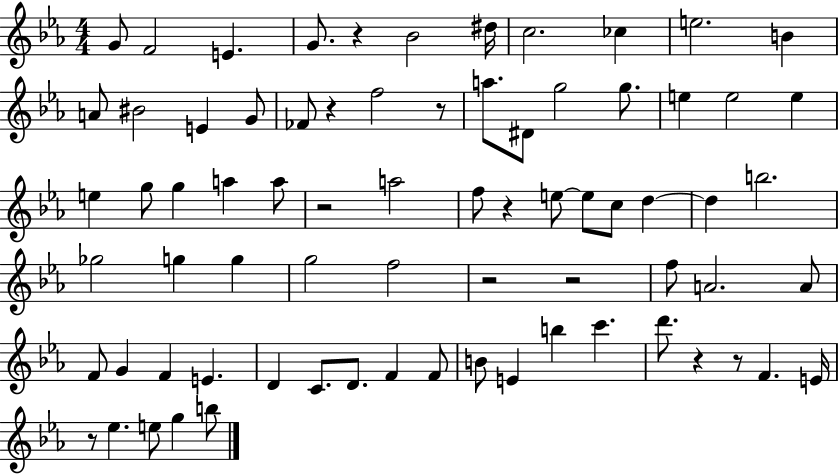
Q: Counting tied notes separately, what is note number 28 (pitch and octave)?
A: A5